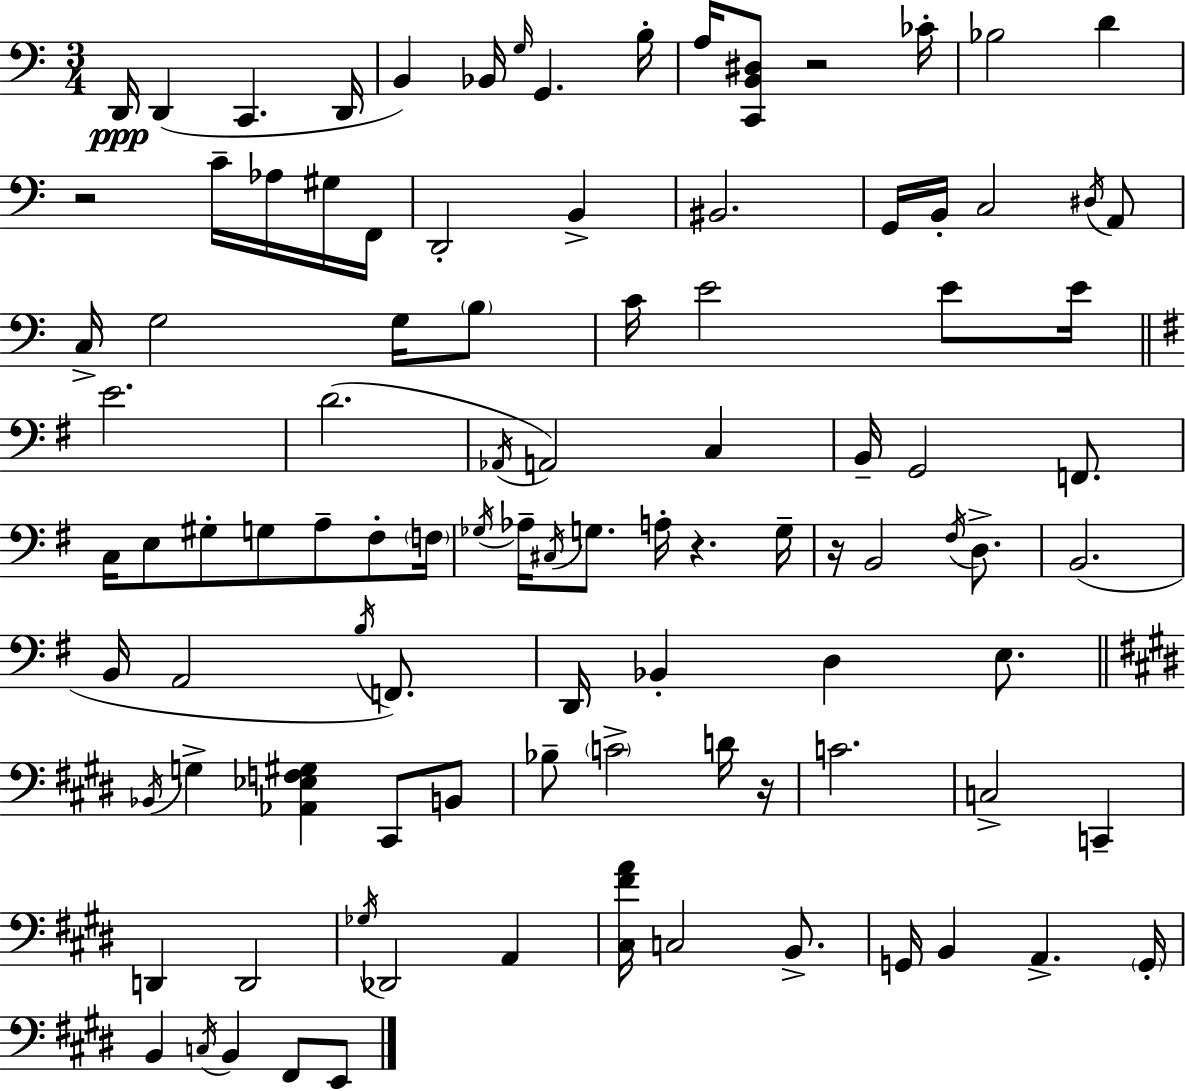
X:1
T:
M:3/4
L:1/8
K:C clef=bass
!ppp!D,,/2 (D,,2 C,,3 D,,/2 | B,,2) _B,,/2 {G,/2} G,,3 .=B,/2 | A,/2 [C,,B,,^D,] z4 ._C/2 | _B,4 D2 |
z4 !tenuto!C/2 _A,/2 ^G,/2 F,,/2 | .D,,4 !accent!B,,2 | ^B,,6 | G,,/2 .B,,/2 C,4 {/^D,/2} A,, |
!accent!C,/2 G,4 G,/2 B, | C/2 E4 E E/2 ||
K:G clef=bass
E6 | (D6 | {/_A,,/2} =A,,4) C,2 | !tenuto!B,,/2 G,,4 =F,,3/2 |
C,/2 E, .^G, =G, !tenuto!A, .F, =F,/2 | {/_G,/2} !tenuto!_A,/2 {/^C,/2} =G,3/2 .=A,/2 z3 !tenuto!=G,/2 | z/2 B,,4 {/F,/2} !accent!D,3/2 | (B,,6 |
B,,/2 A,,4 {/B,/2} =F,,3/2) | D,,/2 ._B,,2 D,2 E,3/2 ||
K:E clef=bass
{/_B,,/2} !accent!=G,2 [_A,,_E,=F,^G,]2 C,, =B,, | !tenuto!_B, !accent!=C4 =D/2 z/2 | =C6 | !accent!=C,4 !tenuto!=C,,2 |
=D,,2 =D,,4 | {/_G,/2} _D,,4 A,,2 | [C,FA]/2 =C,4 !accent!B,,3/2 | =G,,/2 B,,2 !accent!A,,3 .=G,,/2 |
B,,2 {/=C,/2} B,,2 F,, E,, |]